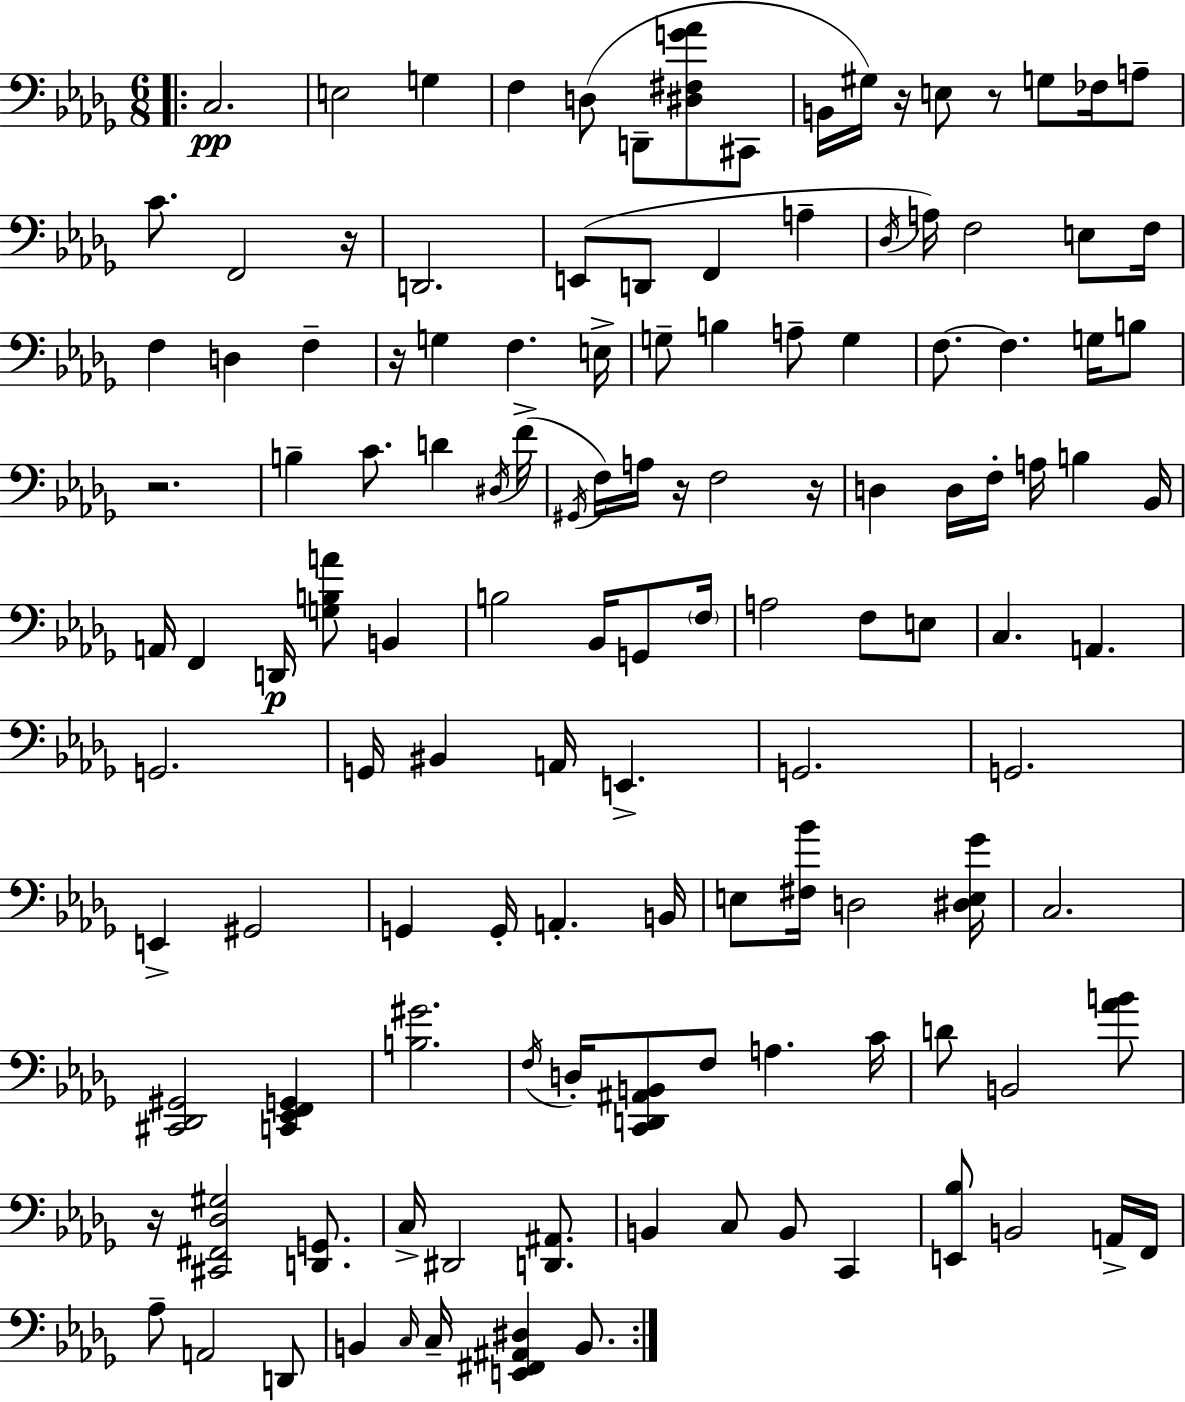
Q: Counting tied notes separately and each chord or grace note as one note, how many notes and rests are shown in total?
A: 128